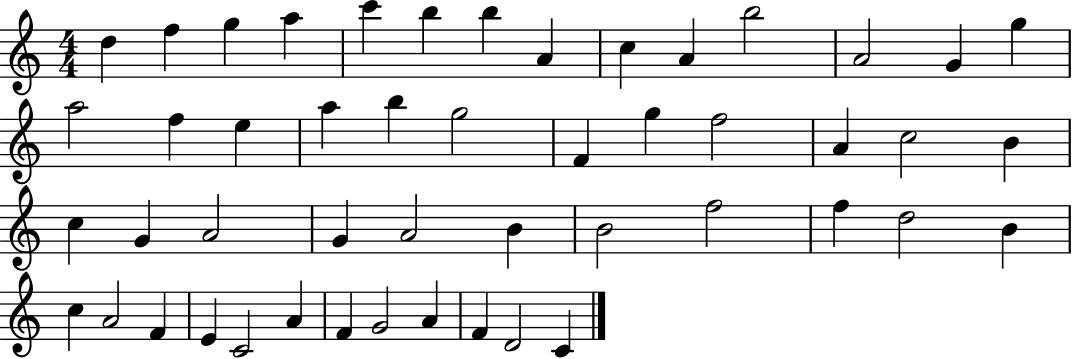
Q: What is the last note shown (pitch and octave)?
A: C4